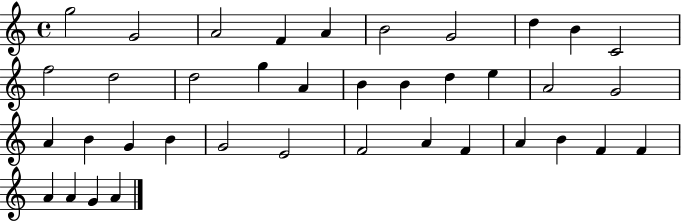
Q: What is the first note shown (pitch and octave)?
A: G5